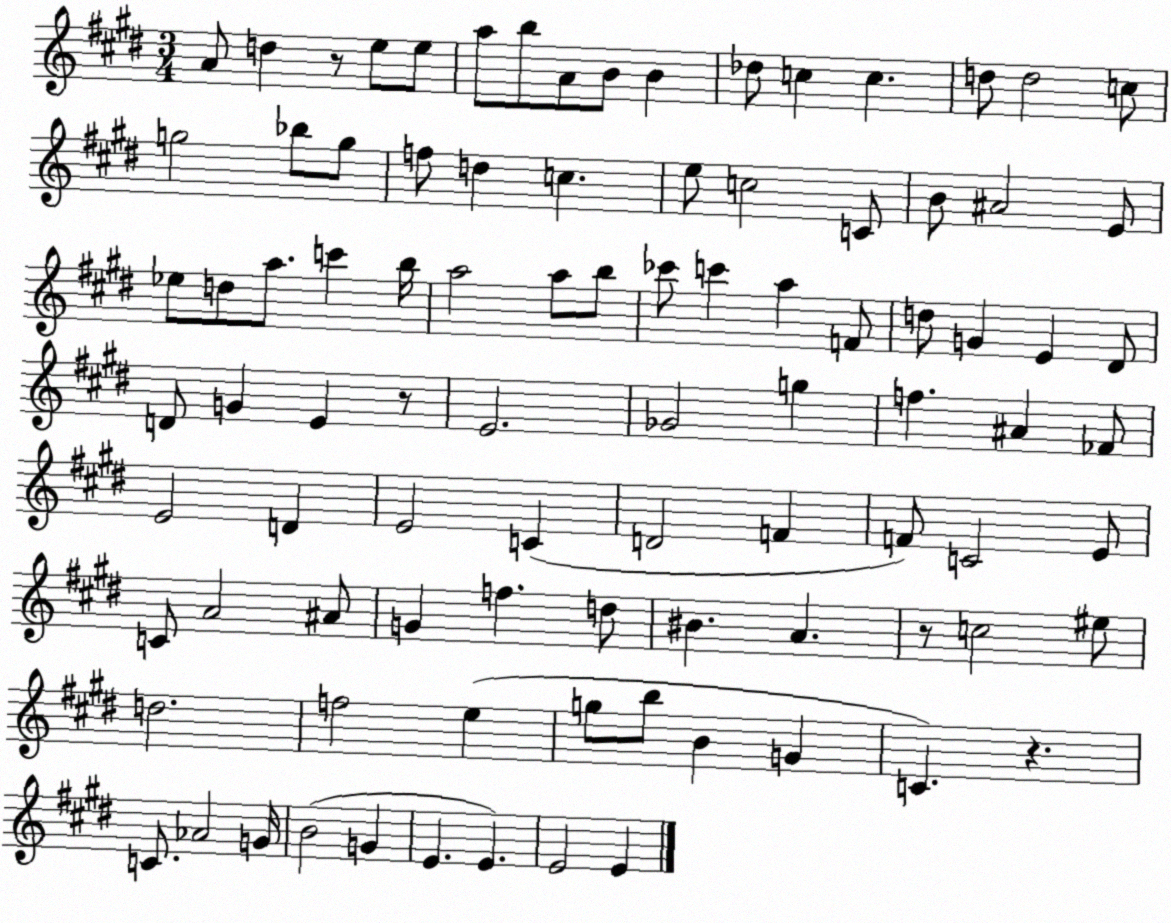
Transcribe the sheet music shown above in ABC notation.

X:1
T:
M:3/4
L:1/8
K:E
A =d2 z e e | a b A B B2 | _d =c2 =c3 | =d =d4 =c |
=g4 _b =g | =f =d2 =c3 | e =c4 =C | B ^A4 E |
_e =d a3/2 =c'2 b/2 | a4 a b | _c' =c'2 a2 =F | =d =G2 E2 ^D |
=D =G2 E2 z | E6 | _G4 =g2 | =f3 ^A2 _F |
E4 =D2 | E4 (=C2 | =D4 =F2 | =F) =C4 E |
=C A4 ^A | =G2 =f3 =d | ^B3 A3 | z =c4 ^e |
=d6 | =f4 (e2 | =g b B2 =G2 | =C3) z3 |
=C3/2 _A4 =G/2 | (B4 =G2 | E3 E3) | E4 E2 |]